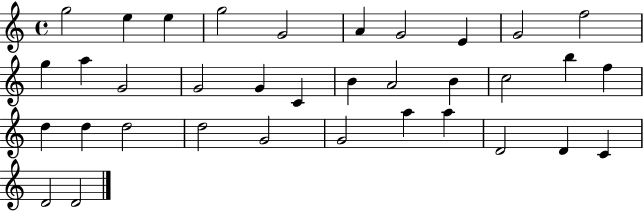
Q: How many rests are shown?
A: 0